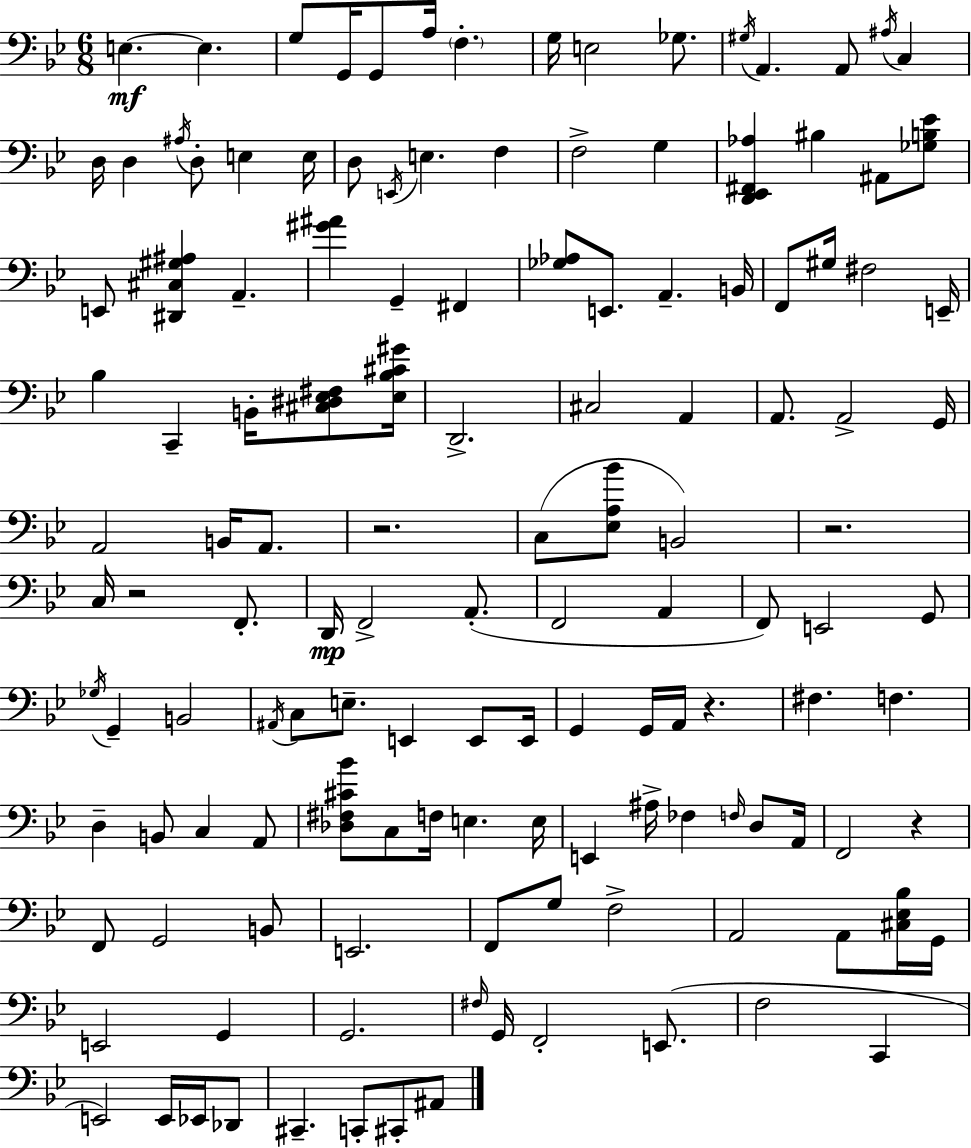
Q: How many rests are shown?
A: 5